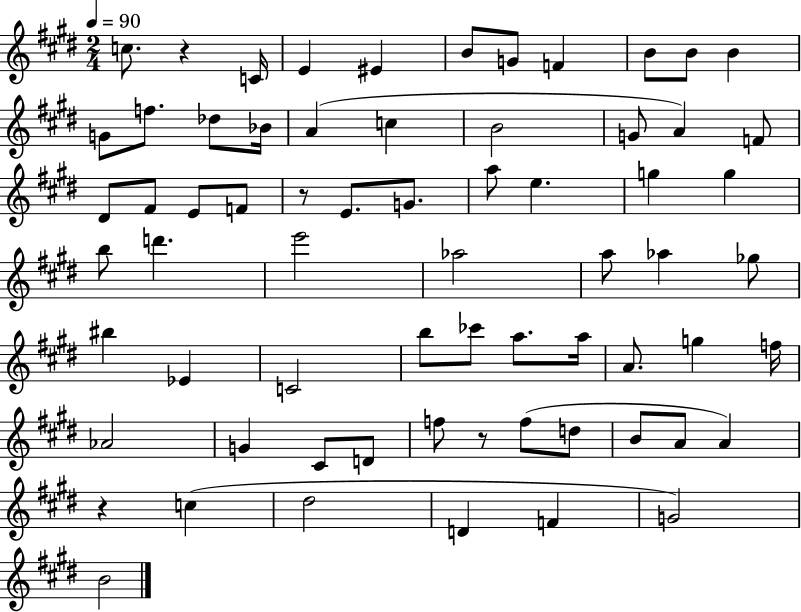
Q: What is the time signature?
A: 2/4